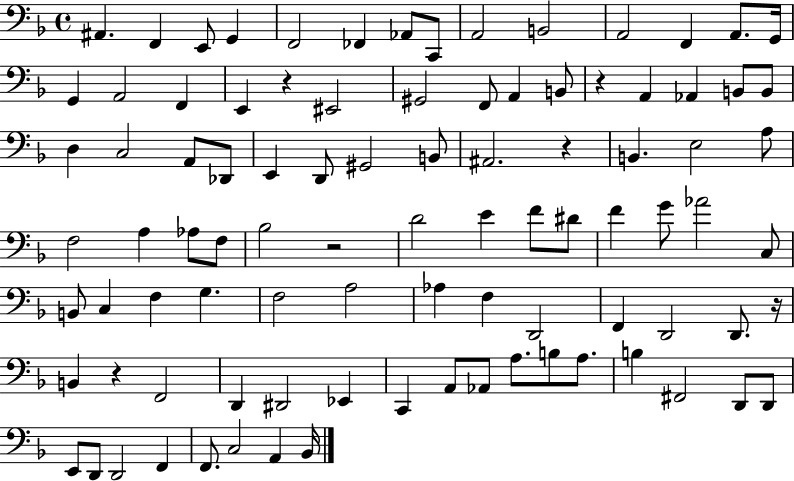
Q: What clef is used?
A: bass